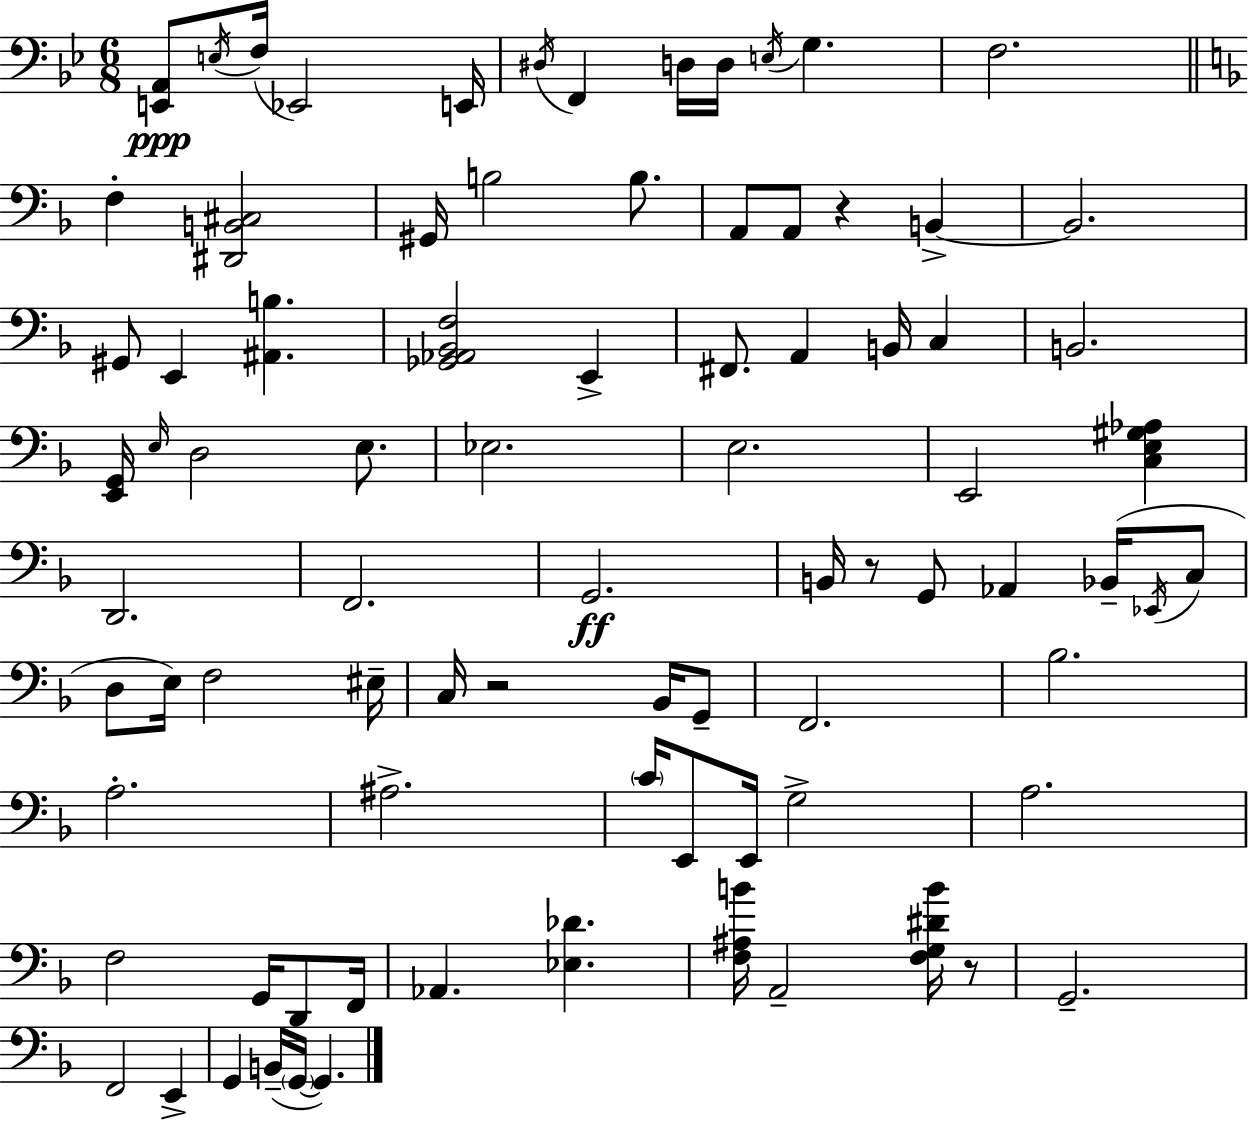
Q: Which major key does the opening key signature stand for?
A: Bb major